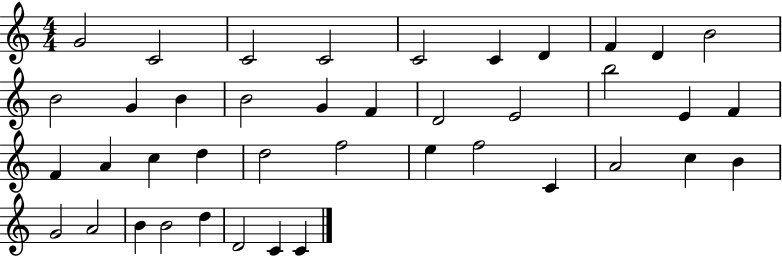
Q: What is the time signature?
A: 4/4